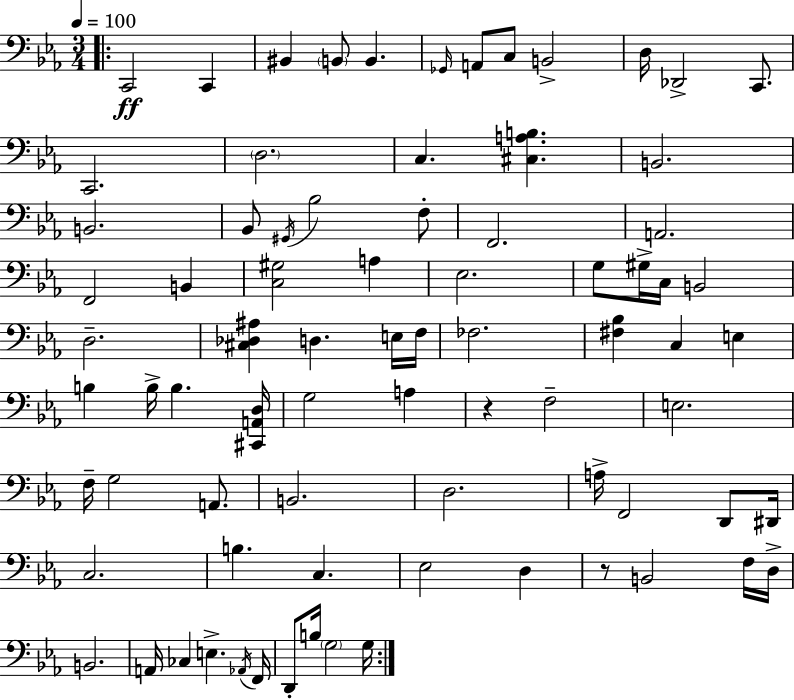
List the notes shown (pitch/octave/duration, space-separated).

C2/h C2/q B#2/q B2/e B2/q. {Gb2/s} A2/e C3/e B2/h D3/s Db2/h C2/e. C2/h. D3/h. C3/q. [C#3,A3,B3]/q. B2/h. B2/h. Bb2/e {G#2/s} Bb3/h F3/e F2/h. A2/h. F2/h B2/q [C3,G#3]/h A3/q Eb3/h. G3/e G#3/s C3/s B2/h D3/h. [C#3,Db3,A#3]/q D3/q. E3/s F3/s Fb3/h. [F#3,Bb3]/q C3/q E3/q B3/q B3/s B3/q. [C#2,A2,D3]/s G3/h A3/q R/q F3/h E3/h. F3/s G3/h A2/e. B2/h. D3/h. A3/s F2/h D2/e D#2/s C3/h. B3/q. C3/q. Eb3/h D3/q R/e B2/h F3/s D3/s B2/h. A2/s Cb3/q E3/q. {Ab2/s} F2/s D2/e B3/s G3/h G3/s